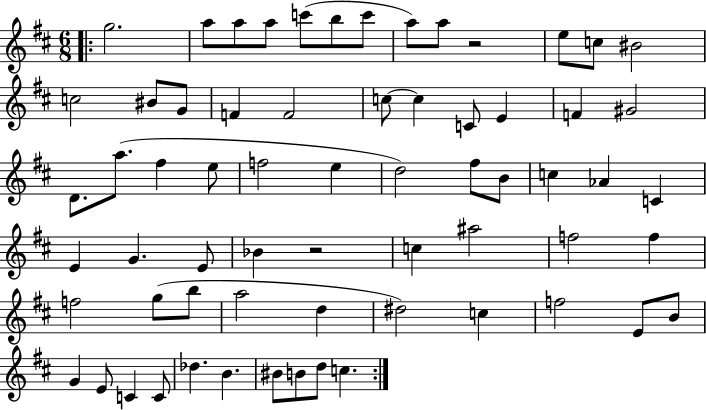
G5/h. A5/e A5/e A5/e C6/e B5/e C6/e A5/e A5/e R/h E5/e C5/e B#4/h C5/h B#4/e G4/e F4/q F4/h C5/e C5/q C4/e E4/q F4/q G#4/h D4/e. A5/e. F#5/q E5/e F5/h E5/q D5/h F#5/e B4/e C5/q Ab4/q C4/q E4/q G4/q. E4/e Bb4/q R/h C5/q A#5/h F5/h F5/q F5/h G5/e B5/e A5/h D5/q D#5/h C5/q F5/h E4/e B4/e G4/q E4/e C4/q C4/e Db5/q. B4/q. B#4/e B4/e D5/e C5/q.